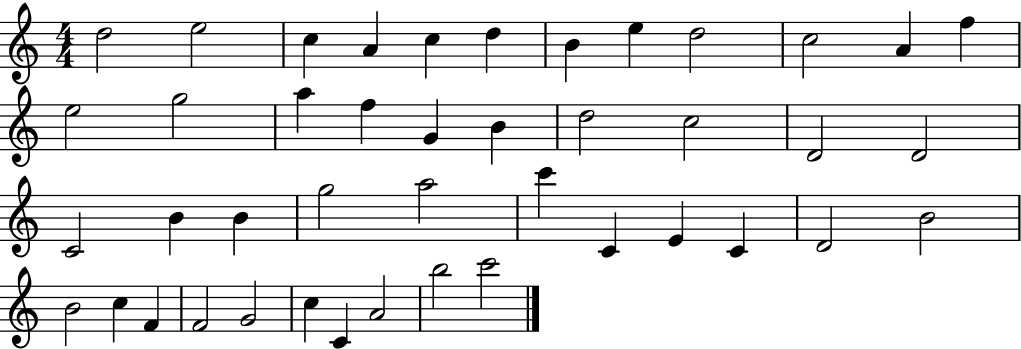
{
  \clef treble
  \numericTimeSignature
  \time 4/4
  \key c \major
  d''2 e''2 | c''4 a'4 c''4 d''4 | b'4 e''4 d''2 | c''2 a'4 f''4 | \break e''2 g''2 | a''4 f''4 g'4 b'4 | d''2 c''2 | d'2 d'2 | \break c'2 b'4 b'4 | g''2 a''2 | c'''4 c'4 e'4 c'4 | d'2 b'2 | \break b'2 c''4 f'4 | f'2 g'2 | c''4 c'4 a'2 | b''2 c'''2 | \break \bar "|."
}